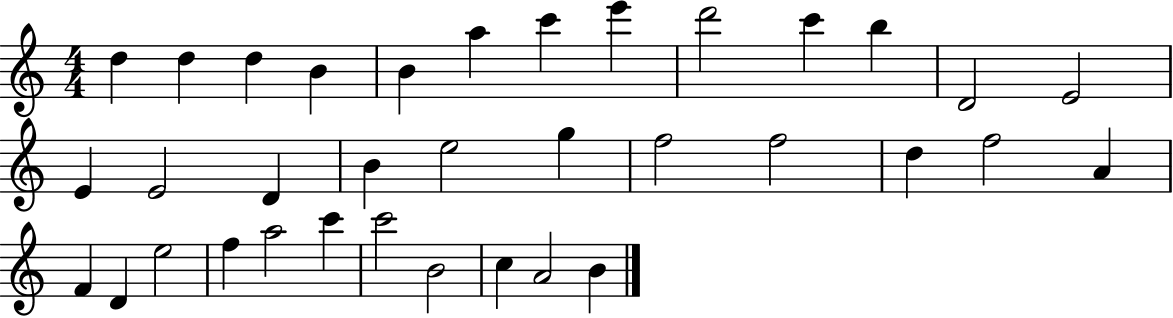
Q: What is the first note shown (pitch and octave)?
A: D5